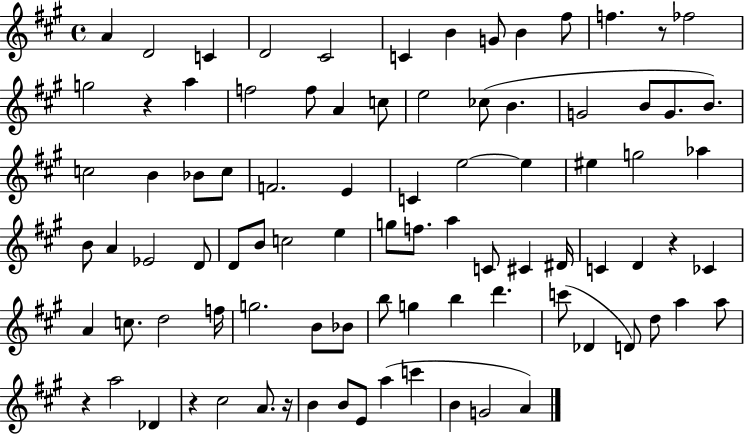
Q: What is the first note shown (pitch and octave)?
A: A4